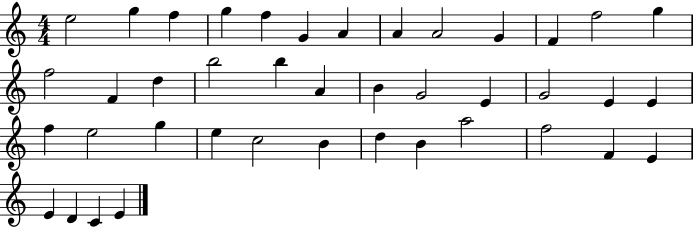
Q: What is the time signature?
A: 4/4